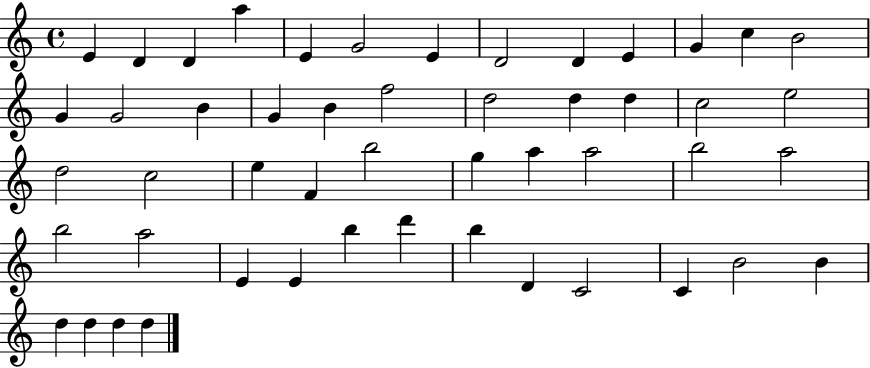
X:1
T:
M:C
L:1/8
K:C
E2 D2 D2 a2 | E2 G4 E2 | D4 D2 E2 | G2 c2 B4 |
G2 G4 B2 | G2 B2 f4 | d4 d2 d2 | c4 e4 |
d4 c4 | e2 F2 b4 | g2 a2 a4 | b4 a4 |
b4 a4 | E2 E2 b2 d'2 | b2 D2 C4 | C2 B4 B2 |
d2 d2 d2 d2 |]